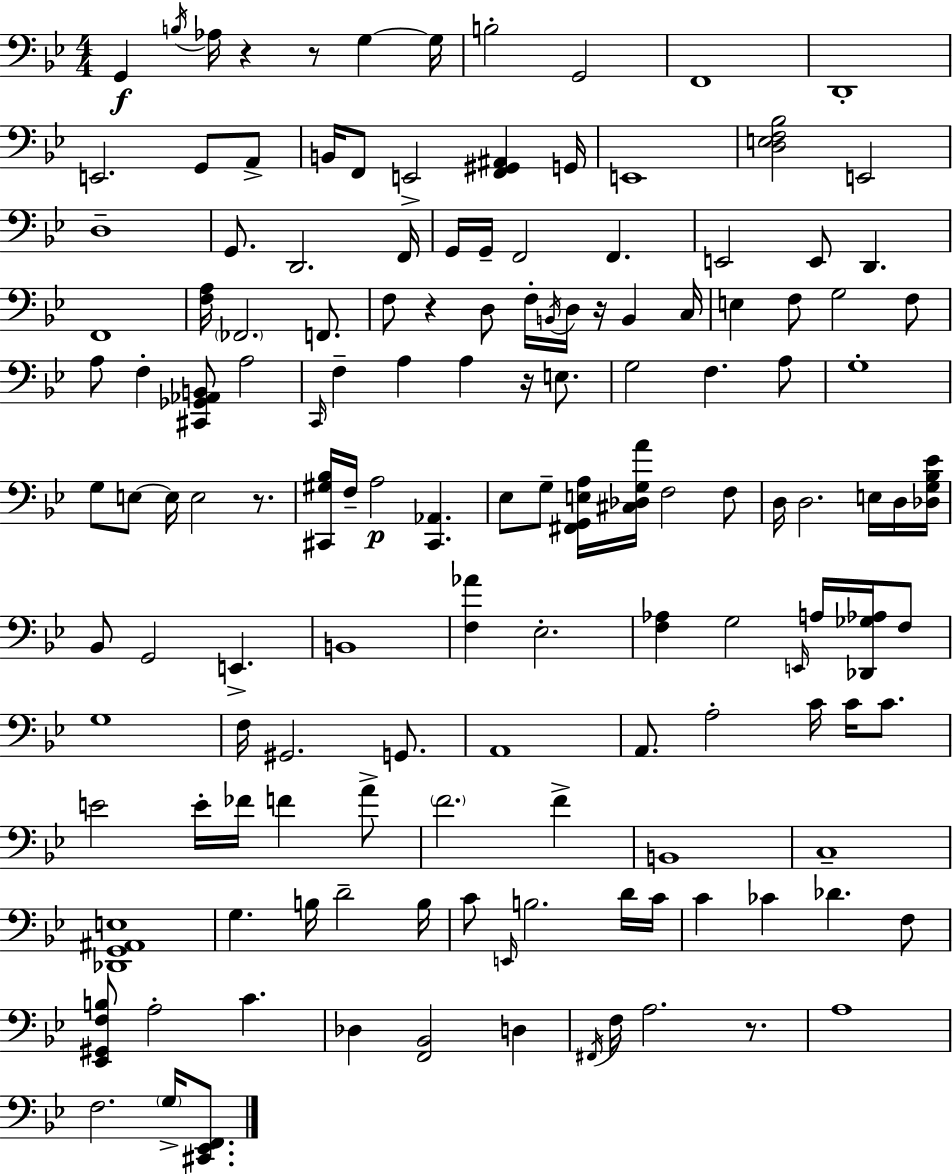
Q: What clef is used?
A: bass